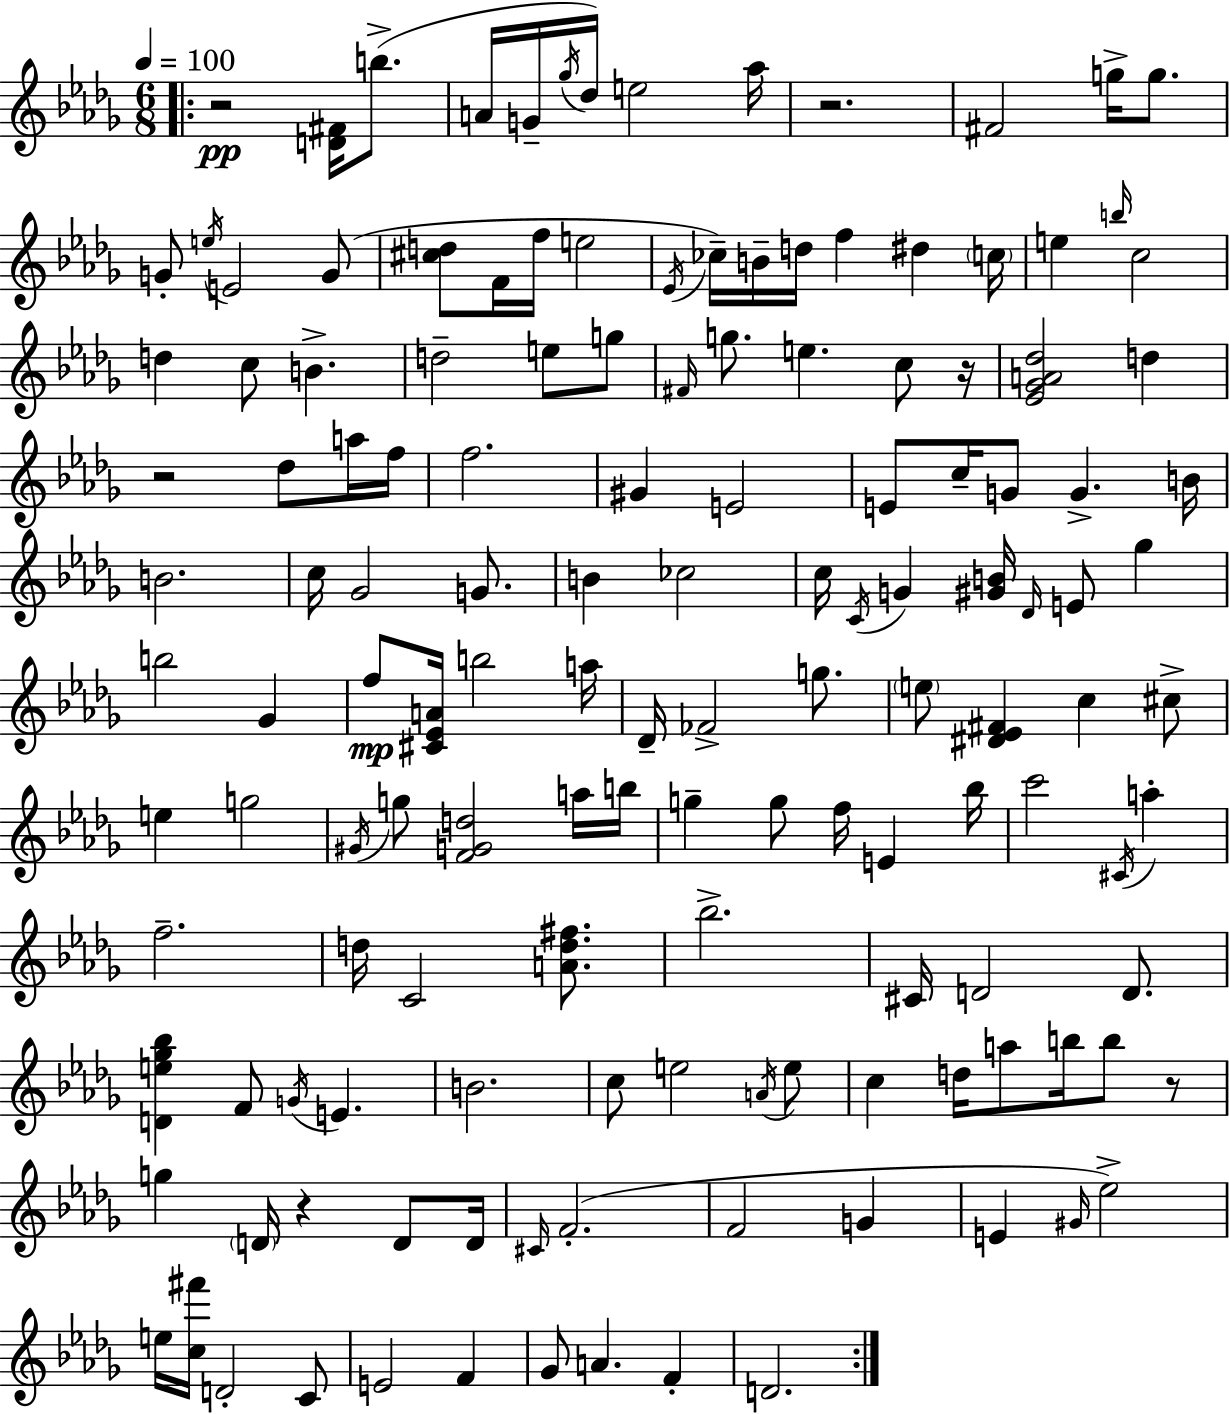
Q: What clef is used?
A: treble